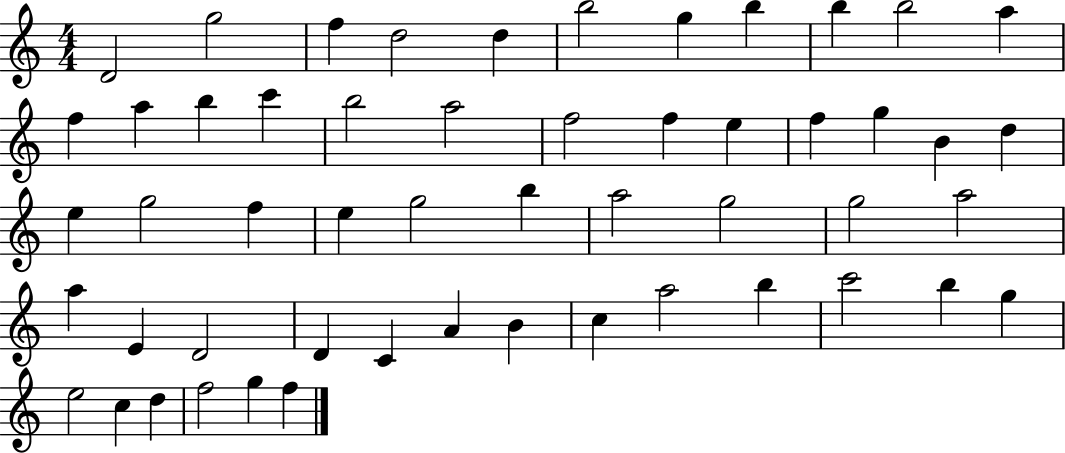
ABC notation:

X:1
T:
M:4/4
L:1/8
K:C
D4 g4 | f2 d4 d2 | b4 g2 b2 | b2 b4 a2 |
f2 a2 b2 c'2 | b4 a4 | f4 f2 e2 | f2 g2 B2 d2 |
e2 g4 f2 | e2 g4 b2 | a4 g4 | g4 a4 |
a2 E2 D4 | D2 C2 A2 B2 | c2 a4 b2 | c'4 b2 g2 |
e4 c2 d2 | f4 g2 f2 |]